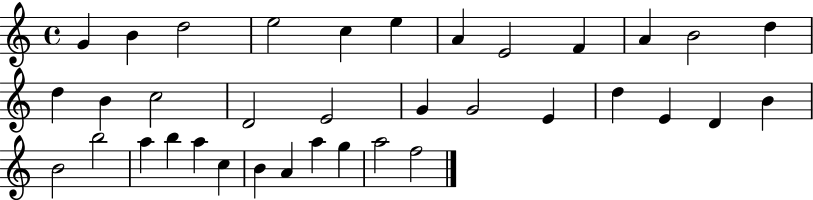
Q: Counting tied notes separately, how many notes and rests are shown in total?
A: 36